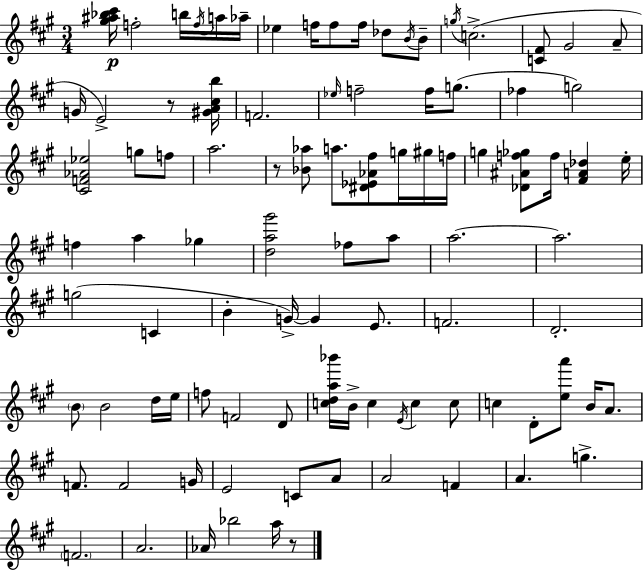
X:1
T:
M:3/4
L:1/8
K:A
!p![g^a_bc']/2 .=f4 =b/2 {/=f/2} =a/2 !tenuto!_a/2 | _e2 =f/2 =f =f/2 _d {/B/2} !tenuto!B | {/=g/2} (!accent!=c6 | [=CF] G4 !tenuto!A |
=G/2 !accent!E4) z [^GAcb]/2 | =F6 | {_e/2} !tenuto!=f4 =f/2 (=g3/2 | _f2 =g4) |
[C=F_A_e]4 =g =f | a6 | z [_B_a] =a3/2 [^D_E_Af] =g/2 ^g/2 =f/2 | =g2 [_D^A=f_g] =f/2 [^F=A_d]2 .e/2 |
=f2 a2 _g2 | [dag']4 _f a | a6- | a6 |
(=g4 =C2 | .B2 !accent!=G/2-) =G2 E3/2 | =F6 | .D6 |
B B4 d/2 e/2 | =f =F4 D | [=cda_b']/2 !accent!=B/2 =c2 {/E/2} =c2 =c | =c2 .D [ea'] B/2 A3/2 |
=F3/2 =F4 =G/2 | E4 =C A | A4 =F2 | A3 !accent!=g3 |
=F6 | A6 | _A/2 _b4 =a/2 z |]